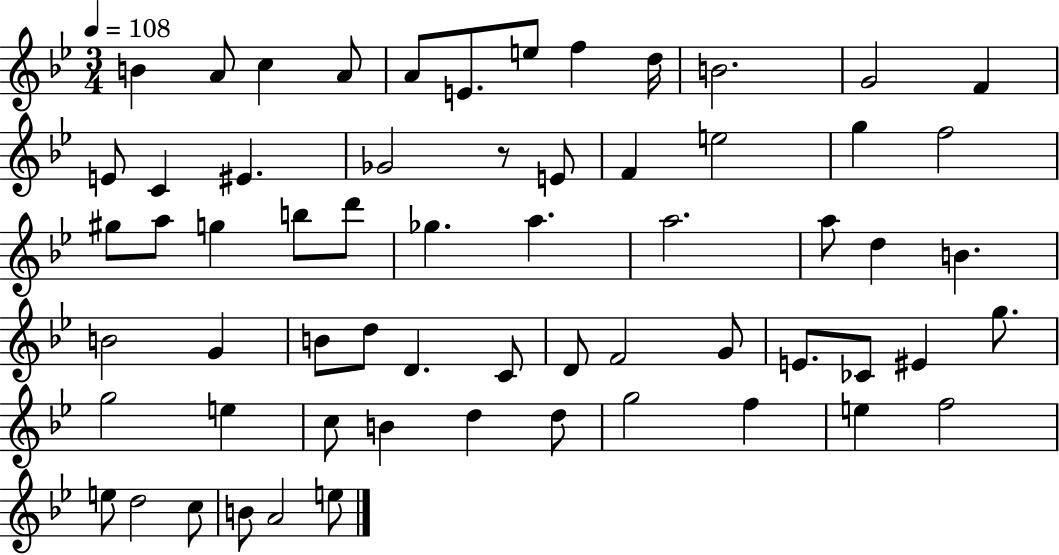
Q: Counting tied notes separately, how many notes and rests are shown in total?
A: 62